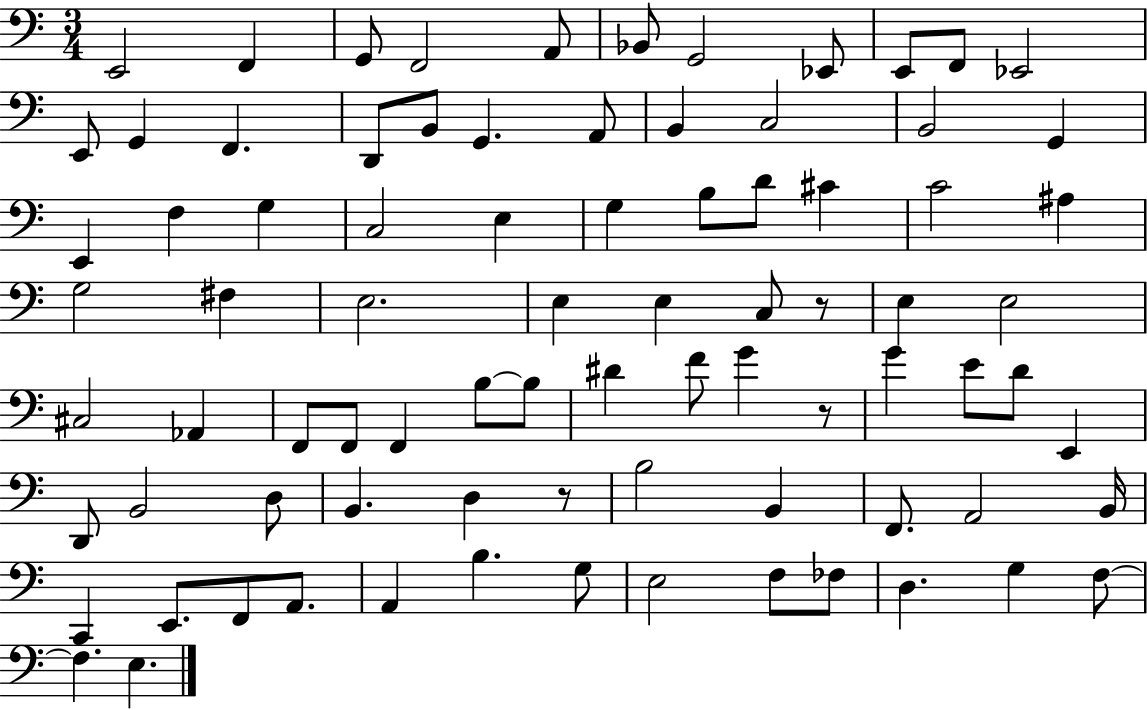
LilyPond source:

{
  \clef bass
  \numericTimeSignature
  \time 3/4
  \key c \major
  e,2 f,4 | g,8 f,2 a,8 | bes,8 g,2 ees,8 | e,8 f,8 ees,2 | \break e,8 g,4 f,4. | d,8 b,8 g,4. a,8 | b,4 c2 | b,2 g,4 | \break e,4 f4 g4 | c2 e4 | g4 b8 d'8 cis'4 | c'2 ais4 | \break g2 fis4 | e2. | e4 e4 c8 r8 | e4 e2 | \break cis2 aes,4 | f,8 f,8 f,4 b8~ b8 | dis'4 f'8 g'4 r8 | g'4 e'8 d'8 e,4 | \break d,8 b,2 d8 | b,4. d4 r8 | b2 b,4 | f,8. a,2 b,16 | \break c,4 e,8. f,8 a,8. | a,4 b4. g8 | e2 f8 fes8 | d4. g4 f8~ | \break f4. e4. | \bar "|."
}